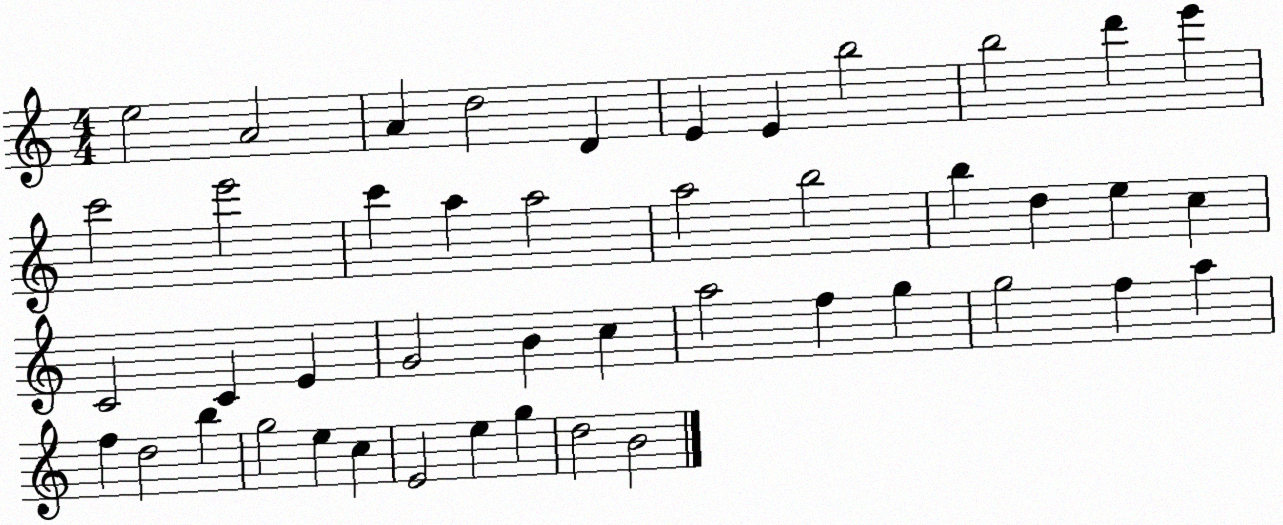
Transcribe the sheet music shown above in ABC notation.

X:1
T:
M:4/4
L:1/8
K:C
e4 A4 | A2 d4 D2 | E2 E2 b4 | b4 d'2 e'2 |
c'4 e'4 | c'2 a2 a4 | a4 b4 | b2 d2 e2 c2 |
C4 C2 E2 | G4 B2 c2 | a4 f2 g2 | g4 f2 a2 |
f2 d4 b2 | g4 e2 c2 | E4 e2 g2 | d4 B4 |]